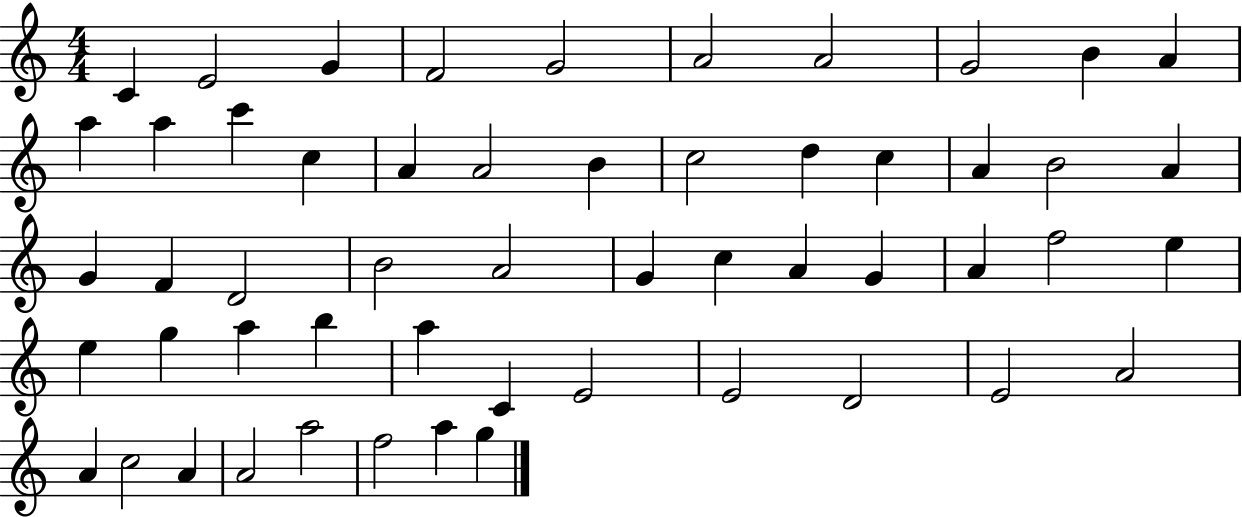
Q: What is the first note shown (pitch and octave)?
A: C4